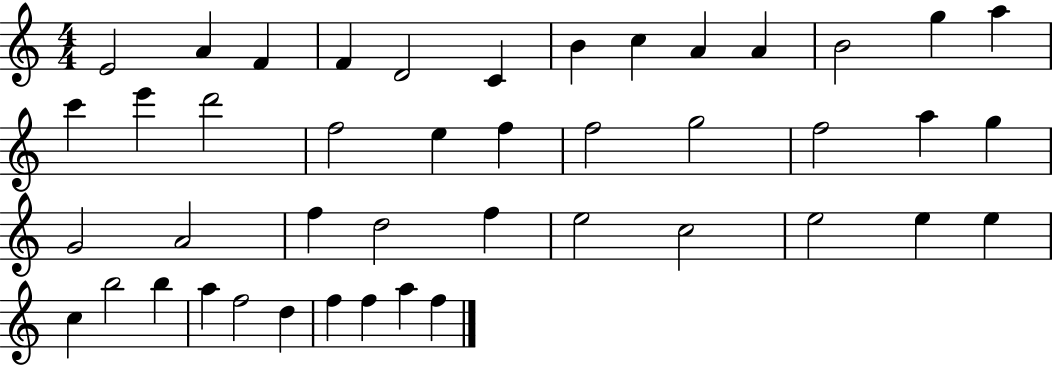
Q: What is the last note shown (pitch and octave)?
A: F5